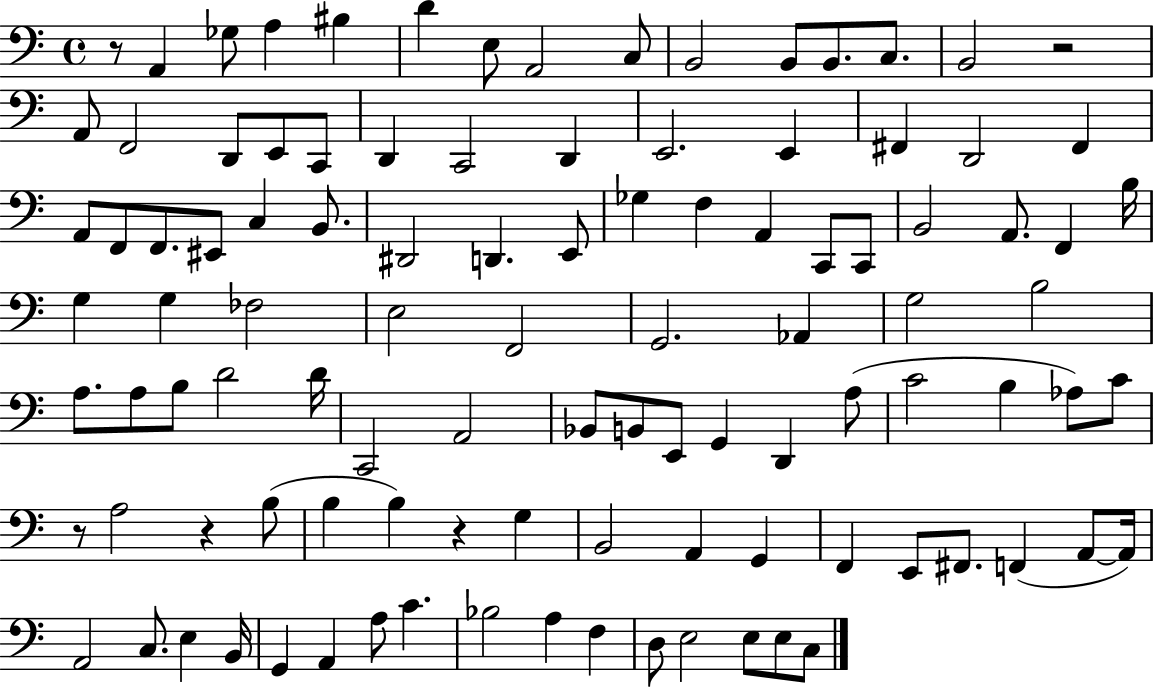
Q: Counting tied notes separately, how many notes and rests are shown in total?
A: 105